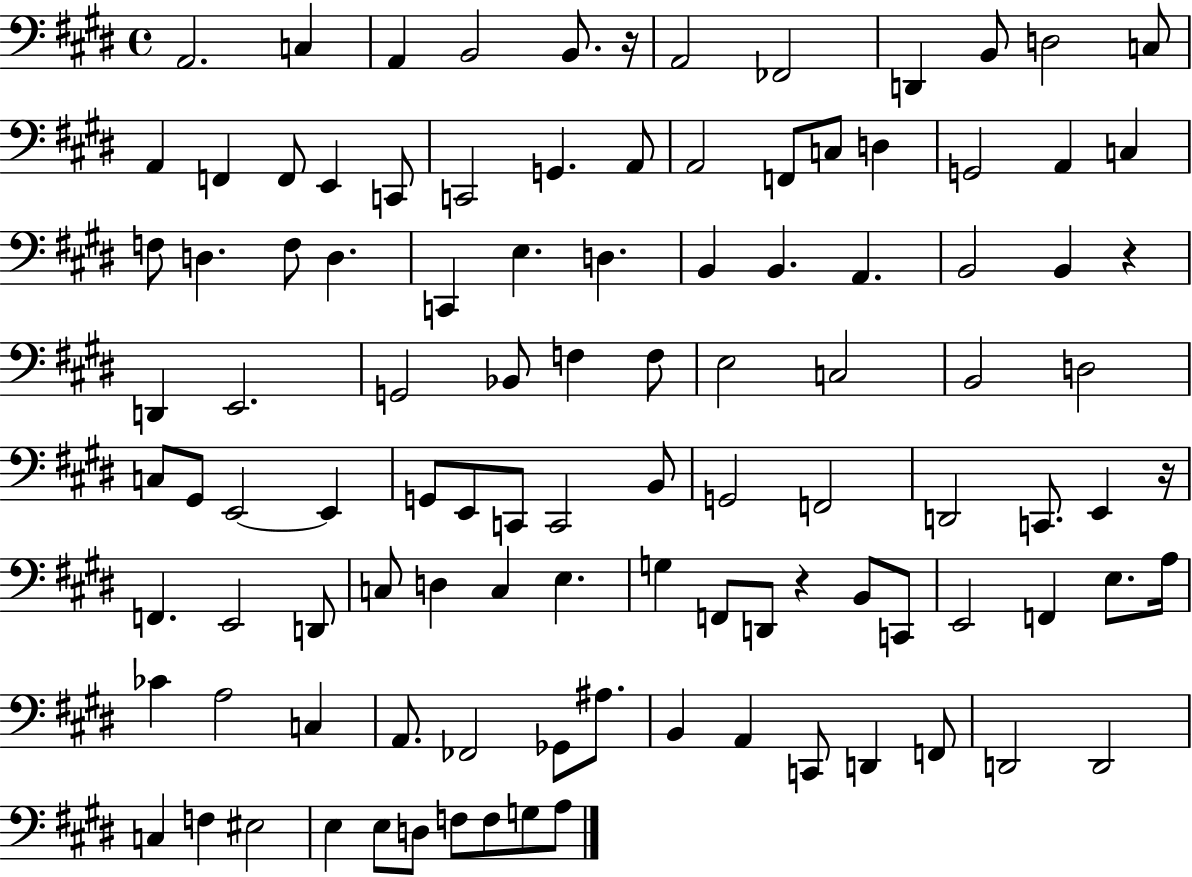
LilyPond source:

{
  \clef bass
  \time 4/4
  \defaultTimeSignature
  \key e \major
  a,2. c4 | a,4 b,2 b,8. r16 | a,2 fes,2 | d,4 b,8 d2 c8 | \break a,4 f,4 f,8 e,4 c,8 | c,2 g,4. a,8 | a,2 f,8 c8 d4 | g,2 a,4 c4 | \break f8 d4. f8 d4. | c,4 e4. d4. | b,4 b,4. a,4. | b,2 b,4 r4 | \break d,4 e,2. | g,2 bes,8 f4 f8 | e2 c2 | b,2 d2 | \break c8 gis,8 e,2~ e,4 | g,8 e,8 c,8 c,2 b,8 | g,2 f,2 | d,2 c,8. e,4 r16 | \break f,4. e,2 d,8 | c8 d4 c4 e4. | g4 f,8 d,8 r4 b,8 c,8 | e,2 f,4 e8. a16 | \break ces'4 a2 c4 | a,8. fes,2 ges,8 ais8. | b,4 a,4 c,8 d,4 f,8 | d,2 d,2 | \break c4 f4 eis2 | e4 e8 d8 f8 f8 g8 a8 | \bar "|."
}